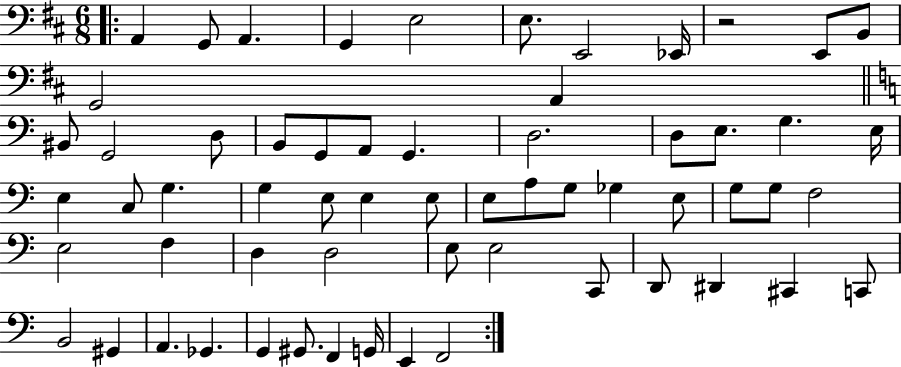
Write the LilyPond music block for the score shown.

{
  \clef bass
  \numericTimeSignature
  \time 6/8
  \key d \major
  \repeat volta 2 { \bar ".|:" a,4 g,8 a,4. | g,4 e2 | e8. e,2 ees,16 | r2 e,8 b,8 | \break g,2 a,4 | \bar "||" \break \key a \minor bis,8 g,2 d8 | b,8 g,8 a,8 g,4. | d2. | d8 e8. g4. e16 | \break e4 c8 g4. | g4 e8 e4 e8 | e8 a8 g8 ges4 e8 | g8 g8 f2 | \break e2 f4 | d4 d2 | e8 e2 c,8 | d,8 dis,4 cis,4 c,8 | \break b,2 gis,4 | a,4. ges,4. | g,4 gis,8. f,4 g,16 | e,4 f,2 | \break }
}